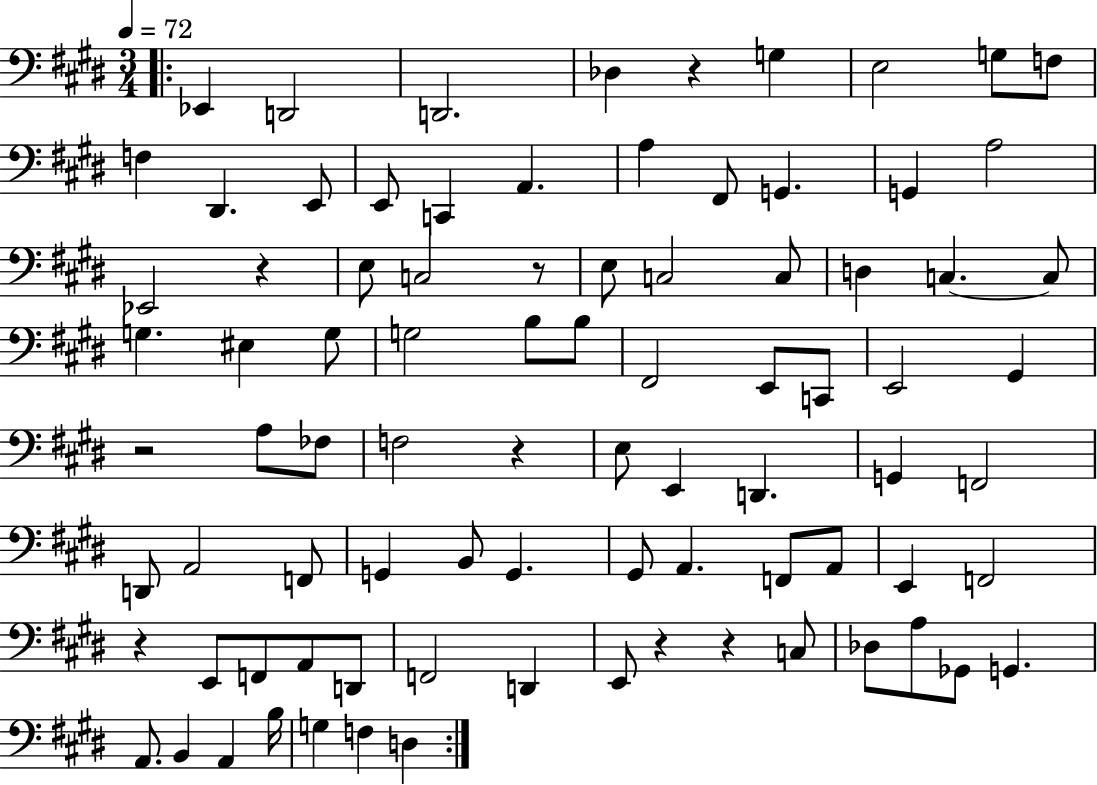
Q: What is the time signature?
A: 3/4